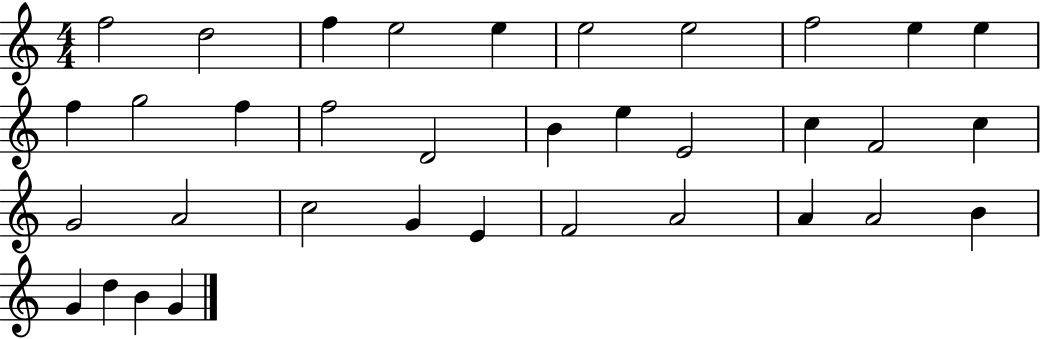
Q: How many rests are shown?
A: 0